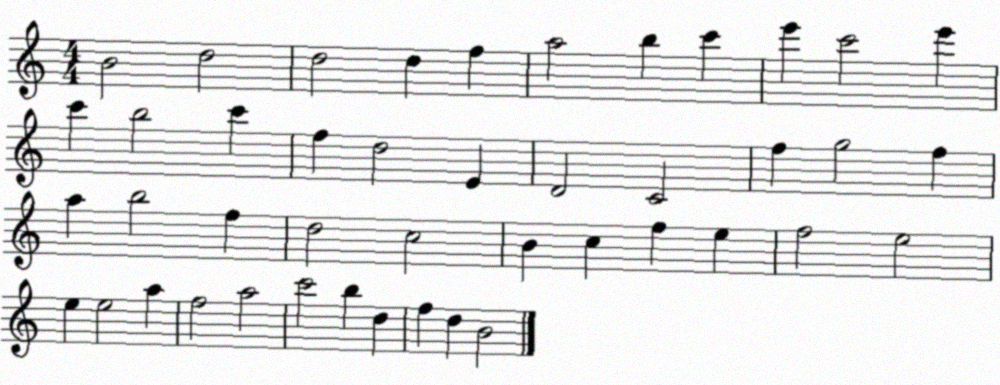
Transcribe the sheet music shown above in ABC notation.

X:1
T:
M:4/4
L:1/8
K:C
B4 d4 | d4 d2 f2 | a4 b2 c'2 | e'2 c'4 e'2 |
c'2 b4 c'2 | f2 d4 E2 | D4 C4 | f2 g4 f2 |
a2 b4 f2 | d4 c4 | B2 c2 f2 e2 | f4 e4 |
e2 e4 a2 | f4 a4 | c'4 b2 d2 | f2 d2 B4 |]